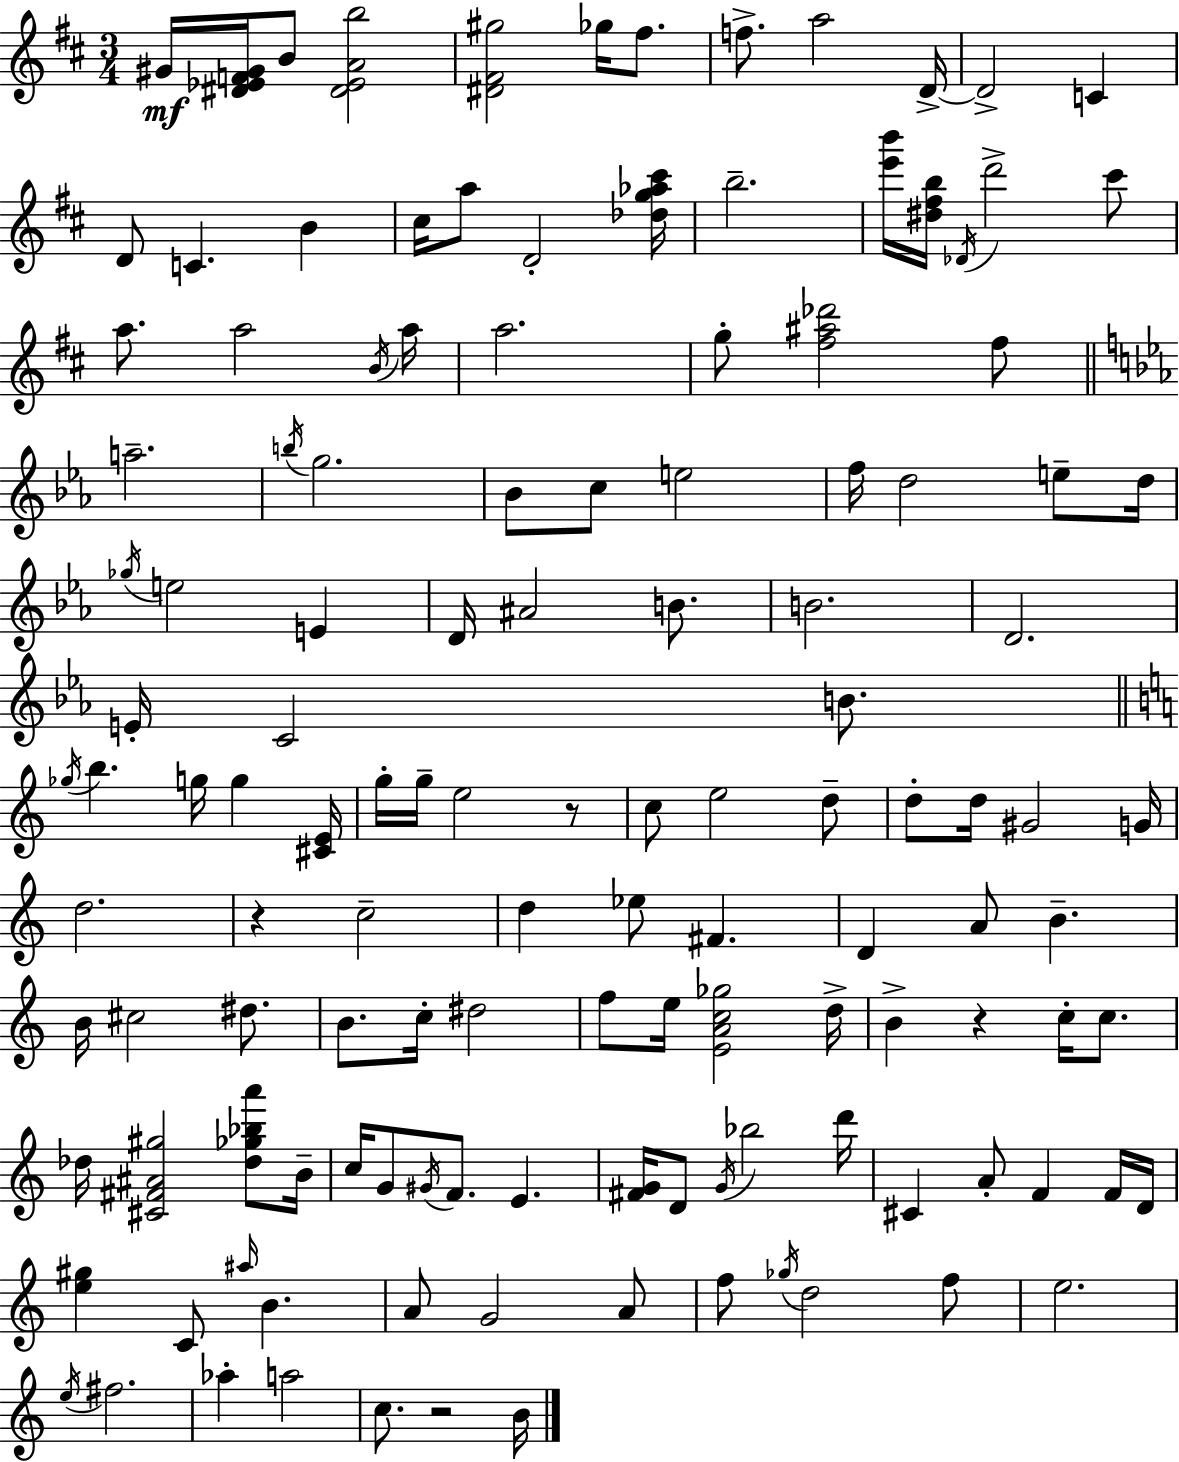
{
  \clef treble
  \numericTimeSignature
  \time 3/4
  \key d \major
  gis'16\mf <dis' ees' f' gis'>16 b'8 <dis' ees' a' b''>2 | <dis' fis' gis''>2 ges''16 fis''8. | f''8.-> a''2 d'16->~ | d'2-> c'4 | \break d'8 c'4. b'4 | cis''16 a''8 d'2-. <des'' g'' aes'' cis'''>16 | b''2.-- | <e''' b'''>16 <dis'' fis'' b''>16 \acciaccatura { des'16 } d'''2-> cis'''8 | \break a''8. a''2 \acciaccatura { b'16 } a''16 | a''2. | g''8-. <fis'' ais'' des'''>2 fis''8 | \bar "||" \break \key c \minor a''2.-- | \acciaccatura { b''16 } g''2. | bes'8 c''8 e''2 | f''16 d''2 e''8-- d''16 | \break \acciaccatura { ges''16 } e''2 e'4 | d'16 ais'2 b'8. | b'2. | d'2. | \break e'16-. c'2 b'8. | \bar "||" \break \key c \major \acciaccatura { ges''16 } b''4. g''16 g''4 <cis' e'>16 | g''16-. g''16-- e''2 r8 | c''8 e''2 d''8-- | d''8-. d''16 gis'2 g'16 | \break d''2. | r4 c''2-- | d''4 ees''8 fis'4. | d'4 a'8 b'4.-- | \break b'16 cis''2 dis''8. | b'8. c''16-. dis''2 | f''8 e''16 <e' a' c'' ges''>2 d''16-> | b'4-> r4 c''16-. c''8. | \break des''16 <cis' fis' ais' gis''>2 <des'' ges'' bes'' a'''>8 b'16-- | c''16 g'8 \acciaccatura { gis'16 } f'8. e'4. | <fis' g'>16 d'8 \acciaccatura { g'16 } bes''2 d'''16 | cis'4 a'8-. f'4 f'16 d'16 | \break <e'' gis''>4 c'8 \grace { ais''16 } b'4. | a'8 g'2 a'8 | f''8 \acciaccatura { ges''16 } d''2 f''8 | e''2. | \break \acciaccatura { e''16 } fis''2. | aes''4-. a''2 | c''8. r2 b'16 | \bar "|."
}